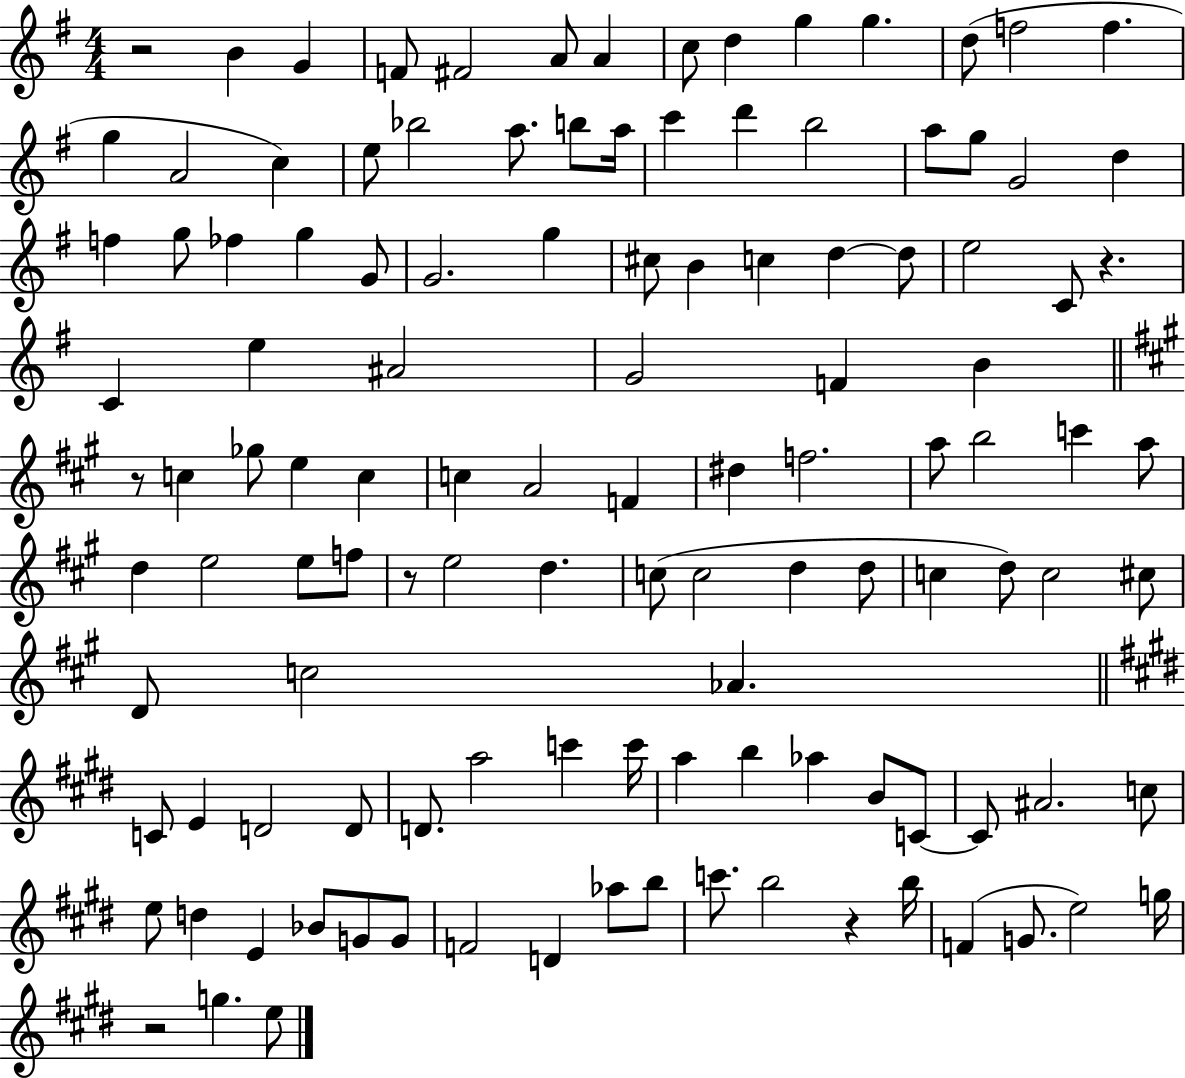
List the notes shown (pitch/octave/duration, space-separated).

R/h B4/q G4/q F4/e F#4/h A4/e A4/q C5/e D5/q G5/q G5/q. D5/e F5/h F5/q. G5/q A4/h C5/q E5/e Bb5/h A5/e. B5/e A5/s C6/q D6/q B5/h A5/e G5/e G4/h D5/q F5/q G5/e Fb5/q G5/q G4/e G4/h. G5/q C#5/e B4/q C5/q D5/q D5/e E5/h C4/e R/q. C4/q E5/q A#4/h G4/h F4/q B4/q R/e C5/q Gb5/e E5/q C5/q C5/q A4/h F4/q D#5/q F5/h. A5/e B5/h C6/q A5/e D5/q E5/h E5/e F5/e R/e E5/h D5/q. C5/e C5/h D5/q D5/e C5/q D5/e C5/h C#5/e D4/e C5/h Ab4/q. C4/e E4/q D4/h D4/e D4/e. A5/h C6/q C6/s A5/q B5/q Ab5/q B4/e C4/e C4/e A#4/h. C5/e E5/e D5/q E4/q Bb4/e G4/e G4/e F4/h D4/q Ab5/e B5/e C6/e. B5/h R/q B5/s F4/q G4/e. E5/h G5/s R/h G5/q. E5/e